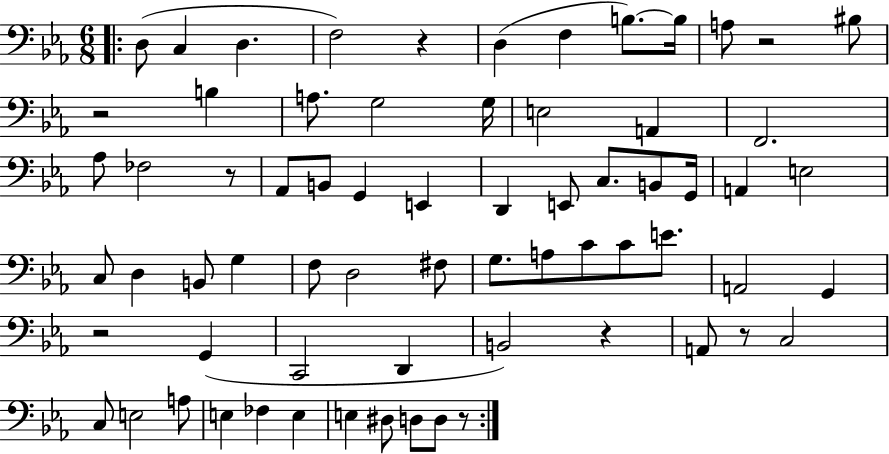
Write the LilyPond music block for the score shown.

{
  \clef bass
  \numericTimeSignature
  \time 6/8
  \key ees \major
  \repeat volta 2 { \bar ".|:" d8( c4 d4. | f2) r4 | d4( f4 b8.~) b16 | a8 r2 bis8 | \break r2 b4 | a8. g2 g16 | e2 a,4 | f,2. | \break aes8 fes2 r8 | aes,8 b,8 g,4 e,4 | d,4 e,8 c8. b,8 g,16 | a,4 e2 | \break c8 d4 b,8 g4 | f8 d2 fis8 | g8. a8 c'8 c'8 e'8. | a,2 g,4 | \break r2 g,4( | c,2 d,4 | b,2) r4 | a,8 r8 c2 | \break c8 e2 a8 | e4 fes4 e4 | e4 dis8 d8 d8 r8 | }
}